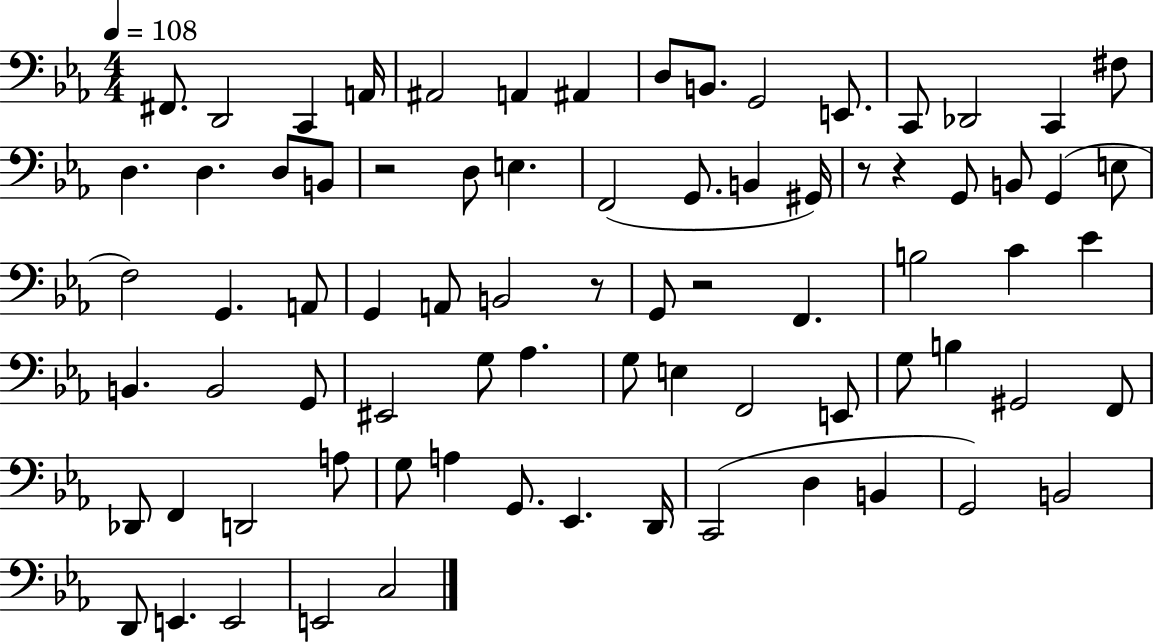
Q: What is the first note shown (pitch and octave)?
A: F#2